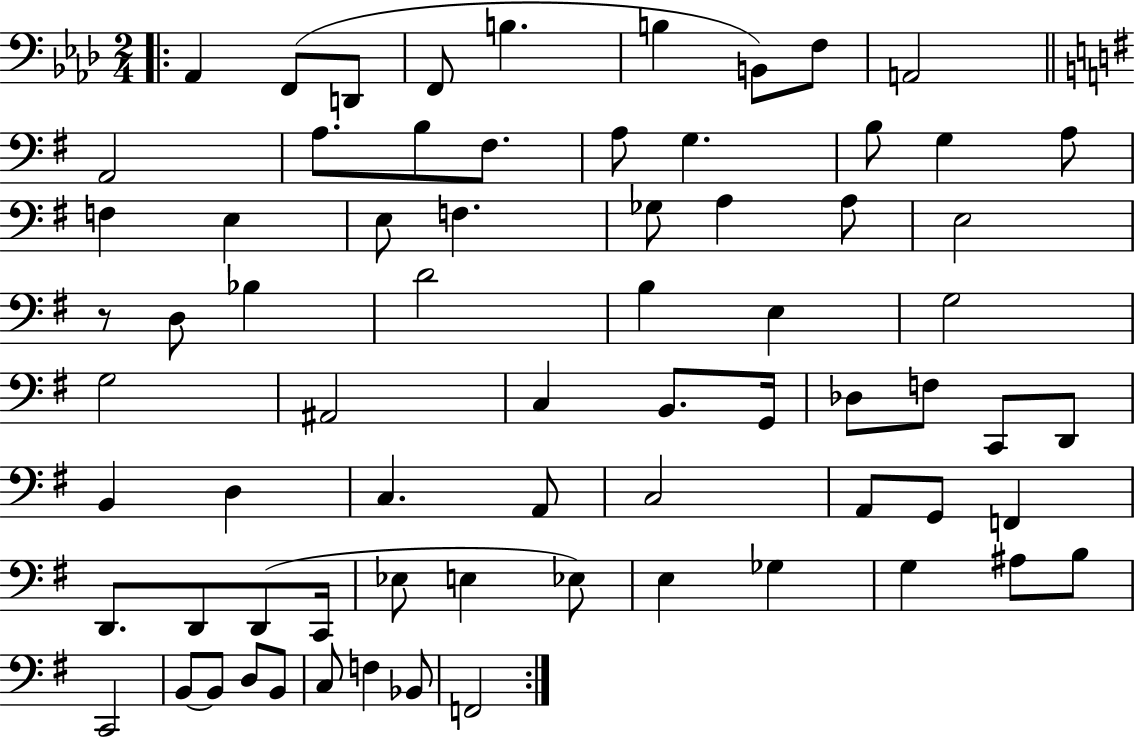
{
  \clef bass
  \numericTimeSignature
  \time 2/4
  \key aes \major
  \repeat volta 2 { \bar ".|:" aes,4 f,8( d,8 | f,8 b4. | b4 b,8) f8 | a,2 | \break \bar "||" \break \key g \major a,2 | a8. b8 fis8. | a8 g4. | b8 g4 a8 | \break f4 e4 | e8 f4. | ges8 a4 a8 | e2 | \break r8 d8 bes4 | d'2 | b4 e4 | g2 | \break g2 | ais,2 | c4 b,8. g,16 | des8 f8 c,8 d,8 | \break b,4 d4 | c4. a,8 | c2 | a,8 g,8 f,4 | \break d,8. d,8 d,8( c,16 | ees8 e4 ees8) | e4 ges4 | g4 ais8 b8 | \break c,2 | b,8~ b,8 d8 b,8 | c8 f4 bes,8 | f,2 | \break }
}